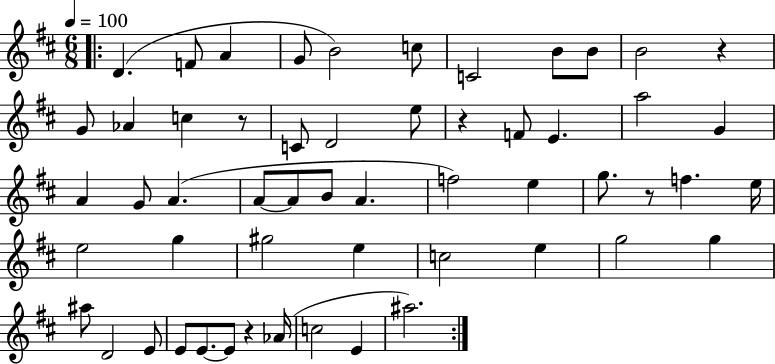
D4/q. F4/e A4/q G4/e B4/h C5/e C4/h B4/e B4/e B4/h R/q G4/e Ab4/q C5/q R/e C4/e D4/h E5/e R/q F4/e E4/q. A5/h G4/q A4/q G4/e A4/q. A4/e A4/e B4/e A4/q. F5/h E5/q G5/e. R/e F5/q. E5/s E5/h G5/q G#5/h E5/q C5/h E5/q G5/h G5/q A#5/e D4/h E4/e E4/e E4/e. E4/e R/q Ab4/s C5/h E4/q A#5/h.